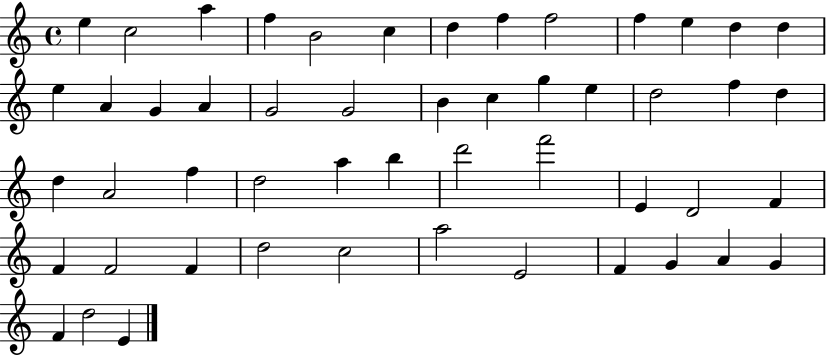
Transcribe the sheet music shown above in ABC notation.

X:1
T:
M:C
L:1/8
K:C
e2 c4 a2 | f2 B4 c2 | d2 f2 f4 | f2 e2 d2 d2 |
e2 A2 G2 A2 | G4 G4 | B2 c2 g2 e2 | d4 f2 d2 |
d2 A4 f2 | d4 a2 b2 | d'4 f'4 | E2 D4 F2 |
F2 F4 F2 | d4 c4 | a4 E4 | F2 G2 A2 G2 |
F2 d4 E2 |]